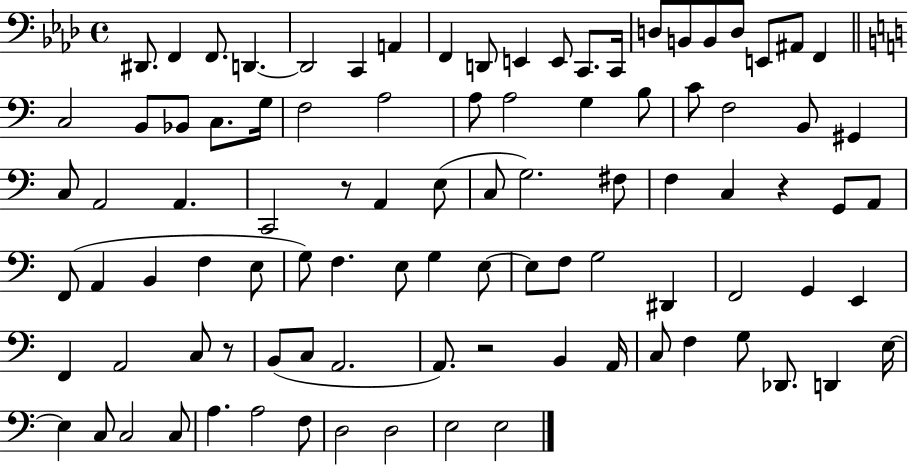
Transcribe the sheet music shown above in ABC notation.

X:1
T:
M:C
L:1/8
K:Ab clef=bass
^D,,3/2 F,,2 F,,3/2 =D,,3- | =D,,4 C,,2 =A,,2 | F,,2 =D,, =E,,2 =E,, C,,3/2 C,,/2 | =D, =B,, =B,, =D, =E,, ^A,, F,,2 ||
K:C clef=bass
C,4 B,, _B,, C,3/2 G,/2 | F,4 A,4 | A, A,4 G,2 B, | C F,4 B,, ^G,,2 |
C, A,,4 A,,3 | C,,4 z A,,2 (E, | C, G,6) ^F, | F,2 C,2 z2 G,, A,, |
(F,, A,,2 B,,2 F,2 E, | G,) F,3 E, G,2 E,- | E, F, G,4 ^D,,2 | F,,4 G,,2 E,,2 |
F,,2 A,,4 C, z | (B,, C, A,,6 | A,,3/2) z4 B,,2 A,,/2 | C, F,2 G, _D,,3/2 =D,,2 E,/2- |
E,2 C, C,4 C, | A,3 A,4 F, | D,4 D,4 | E,4 E,4 |]